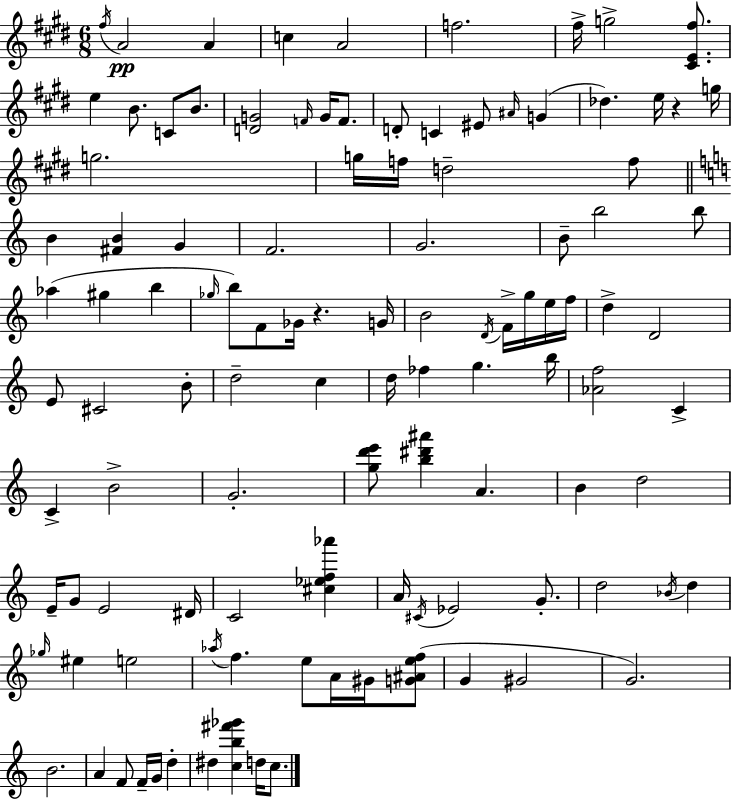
{F#5/s} A4/h A4/q C5/q A4/h F5/h. F#5/s G5/h [C#4,E4,F#5]/e. E5/q B4/e. C4/e B4/e. [D4,G4]/h {F4/s} G4/s F4/e. D4/e C4/q E#4/e {A#4/s} G4/q Db5/q. E5/s R/q G5/s G5/h. G5/s F5/s D5/h F5/e B4/q [F#4,B4]/q G4/q F4/h. G4/h. B4/e B5/h B5/e Ab5/q G#5/q B5/q {Gb5/s} B5/e F4/e Gb4/s R/q. G4/s B4/h {D4/s} F4/s G5/s E5/s F5/s D5/q D4/h E4/e C#4/h B4/e D5/h C5/q D5/s Fb5/q G5/q. B5/s [Ab4,F5]/h C4/q C4/q B4/h G4/h. [G5,D6,E6]/e [B5,D#6,A#6]/q A4/q. B4/q D5/h E4/s G4/e E4/h D#4/s C4/h [C#5,Eb5,F5,Ab6]/q A4/s {C#4/s} Eb4/h G4/e. D5/h {Bb4/s} D5/q {Gb5/s} E#5/q E5/h {Ab5/s} F5/q. E5/e A4/s G#4/s [G4,A#4,E5,F5]/e G4/q G#4/h G4/h. B4/h. A4/q F4/e F4/s G4/s D5/q D#5/q [C5,B5,F#6,Gb6]/q D5/s C5/e.